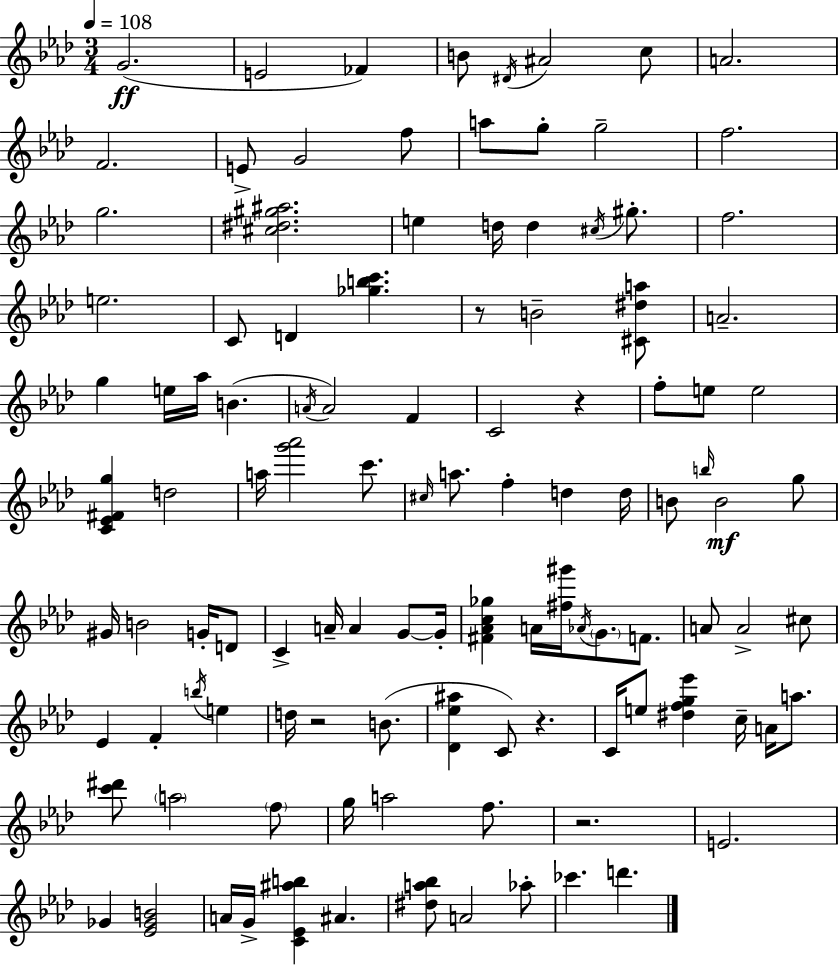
X:1
T:
M:3/4
L:1/8
Q:1/4=108
K:Ab
(!ff!G6 | =E4 _F2) | =B {/^D/2} ^A4 c | =A6 |
F6 | !accent!=E G4 f | =a .g !tenuto!g4 | f6 |
g6 | [^c^d^g^a]6 | =e2 =d/2 =d2 {/^c/2} .^g3/2 | f6 |
=e6 | C =D2 [_g=bc']3 | z !tenuto!=B4 [^C^d=a] | !tenuto!=A6 |
g2 =e/2 a/2 (=B3 | {/=A/2} =A4) F2 | C4 z2 | .f =e =e4 |
[CE^Fg]2 =d4 | =a/2 [g'_a']4 c'3/2 | {^c/2} =a3/2 .f2 =d2 =d/2 | =B {=b/2} !mf!=B4 g |
^G/2 =B4 .=G/2 =D | !accent!C2 !tenuto!=A/2 =A2 G- .G/2 | [^FAc_g]2 =A/2 [^f^g']/2 {/_A/2} =G3/2 =F3/2 | =A !accent!=A4 ^c |
E2 .F2 {/=b/2} =e2 | =d/2 z4 (=B3/2 | [De^a]2 C) z3 | C/2 =e [^dfg_e']2 !tenuto!c/2 =A/2 =a3/2 |
[c'^d'] =a4 f | g/2 =a4 f3/2 | z6 | =E6 |
_G2 [E_G=B]4 | =A/2 !accent!G/2 [CE^a=b]2 ^A3 | [^d=ab] =A4 ._a | _c'3 =d'3 |]